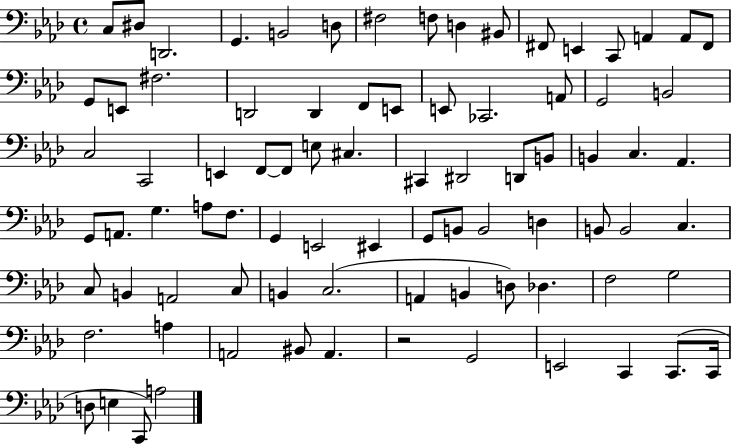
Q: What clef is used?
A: bass